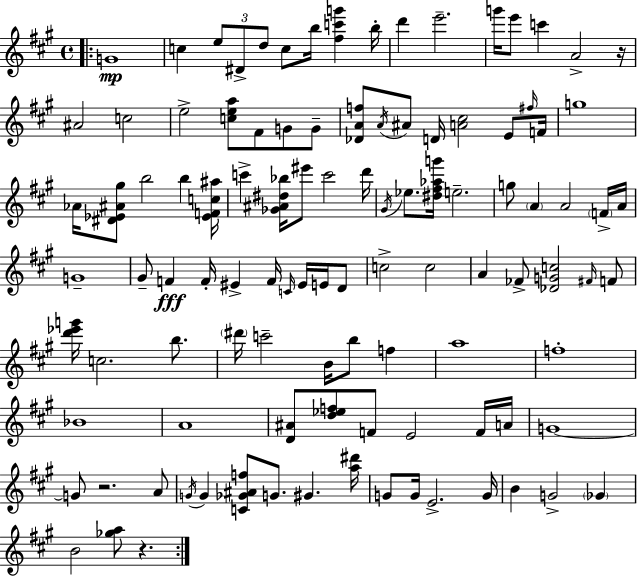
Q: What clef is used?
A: treble